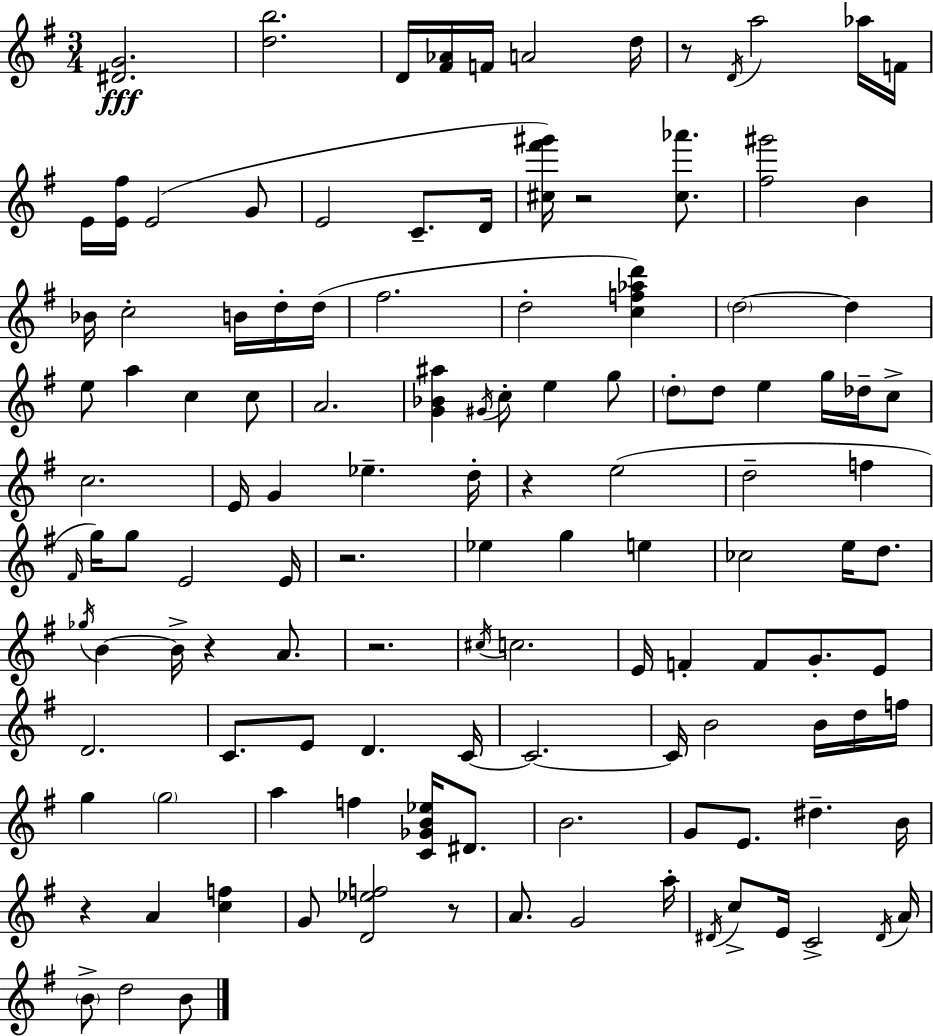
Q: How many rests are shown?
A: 8